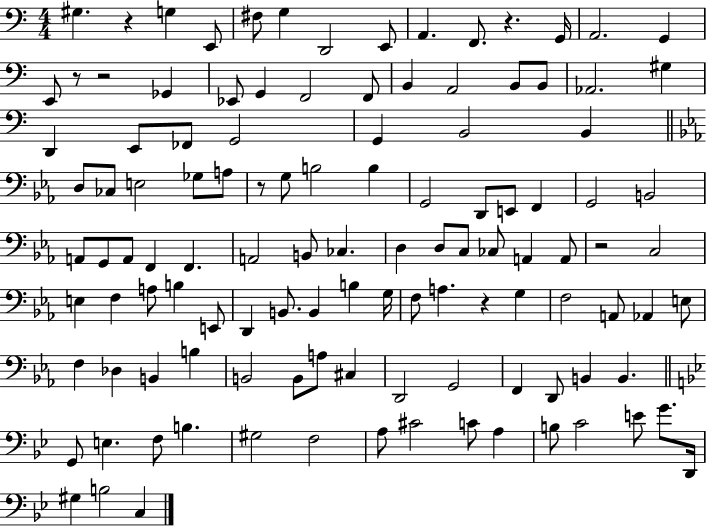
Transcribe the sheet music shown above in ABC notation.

X:1
T:
M:4/4
L:1/8
K:C clef=bass
^G,3 z2 =G,2 E,, | ^F, G,2 D,,4 E,, | A,,3 F,,3/2 z3 G,,/2 | A,,6 G,,2 |
E,, z z4 _G,,2 | _E,, G,,2 F,,4 F,, | B,,2 A,,4 B,, B,, | _A,,6 ^G,2 |
D,,2 E,, _F,, G,,4 | G,,2 B,,4 B,,2 ||
K:Eb clef=bass
D, _C, =E,4 _G, =A, | z G, =B,4 =B,2 | G,,4 D,, =E,, F,,2 | G,,4 =B,,4 |
=A,, G,, =A,, F,,2 F,,3 | =A,,4 =B,, _C,3 | D,2 D, C, _C, =A,,2 =A,, | z4 C,4 |
=E,2 F,2 =A, =B,2 =E,, | D,,2 =B,,3/2 =B,,2 =B,2 G,/2 | F, =A,3 z2 G,2 | F,4 =A,, _A,,2 =E, |
F,2 _D,2 =B,,2 =B,2 | =B,,4 =B,, =A, ^C,2 | D,,4 G,,4 | F,,2 D,, =B,,2 =B,,3 ||
K:Gm clef=bass
G,, =E,3 F, =B,3 | ^G,4 F,4 | A, ^C4 =C A,2 | =B, C4 =E G3/2 D,,/2 |
^G,2 =B,4 C,2 |]